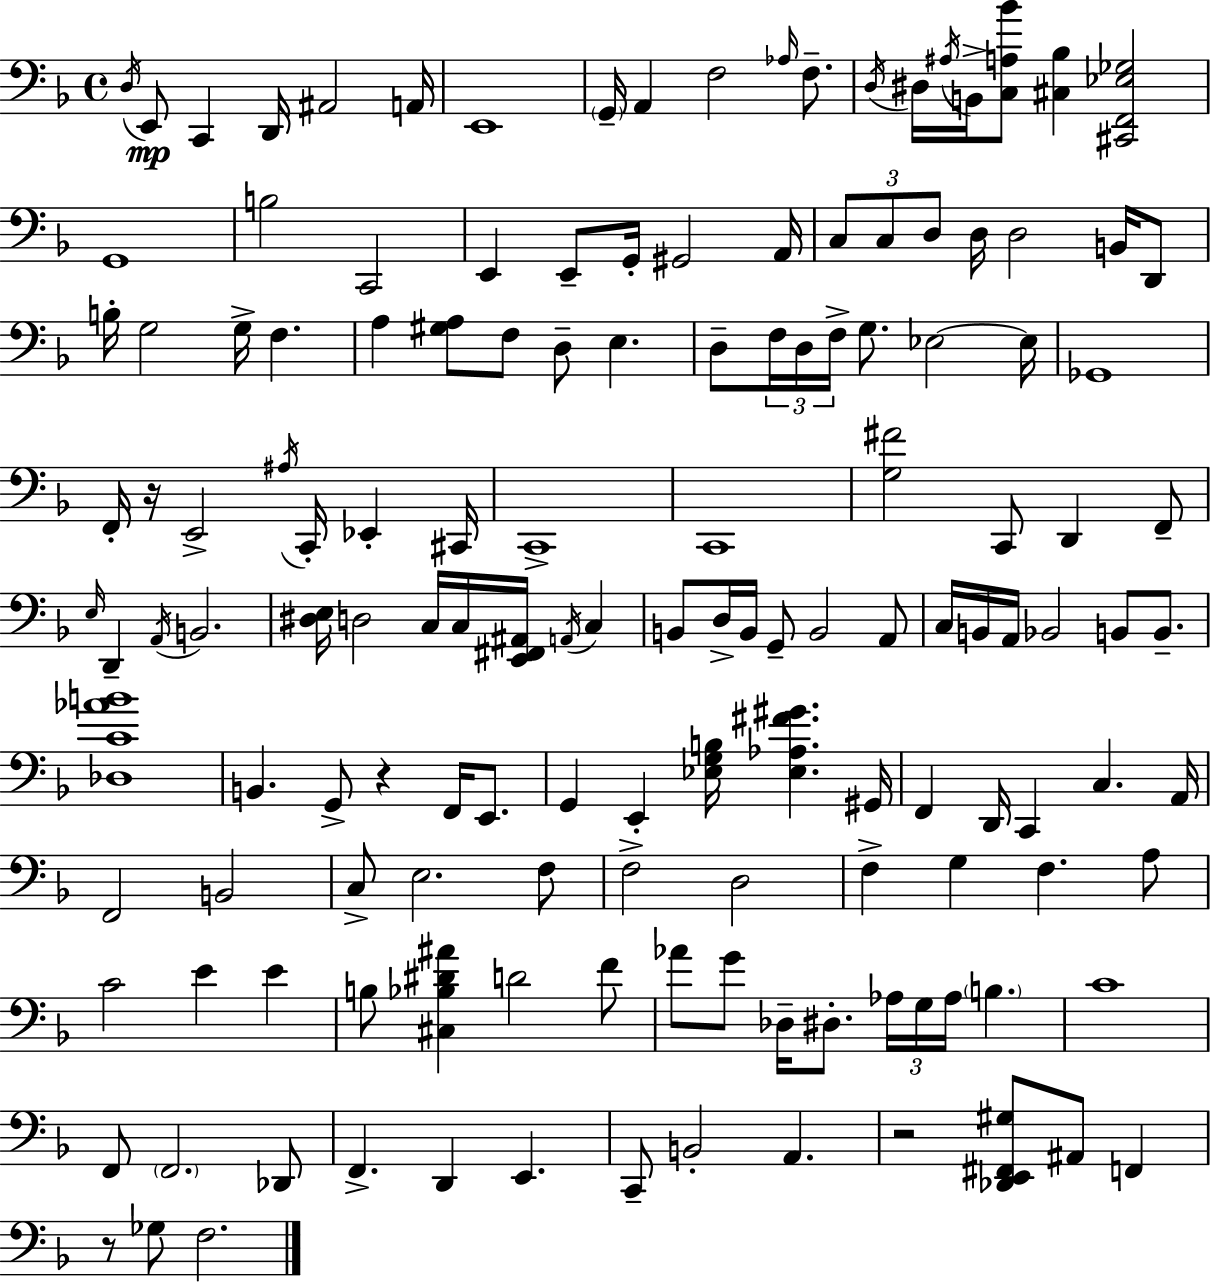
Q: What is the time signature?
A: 4/4